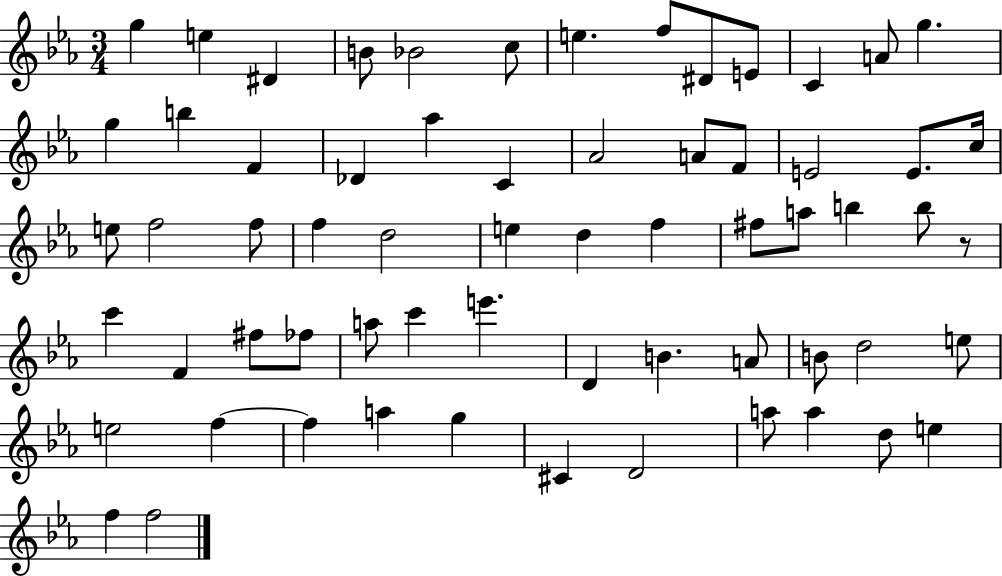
X:1
T:
M:3/4
L:1/8
K:Eb
g2 =e2 ^D2 | =B _B4 c | =e3 f ^D =E | C2 =A g3 |
g2 =b2 F2 | _D2 a2 C2 | A4 =A F | =E4 =E3/2 c/2 |
=e f4 f | f2 d4 | =e2 d2 f2 | ^f =a =b2 =b z |
c'2 F2 ^f _f | =a c'2 =e'3 | D2 =B3 =A | =B d4 =e |
=e4 f2- | f2 =a2 g2 | ^C2 D4 | =a =a2 d =e2 |
f2 f4 |]